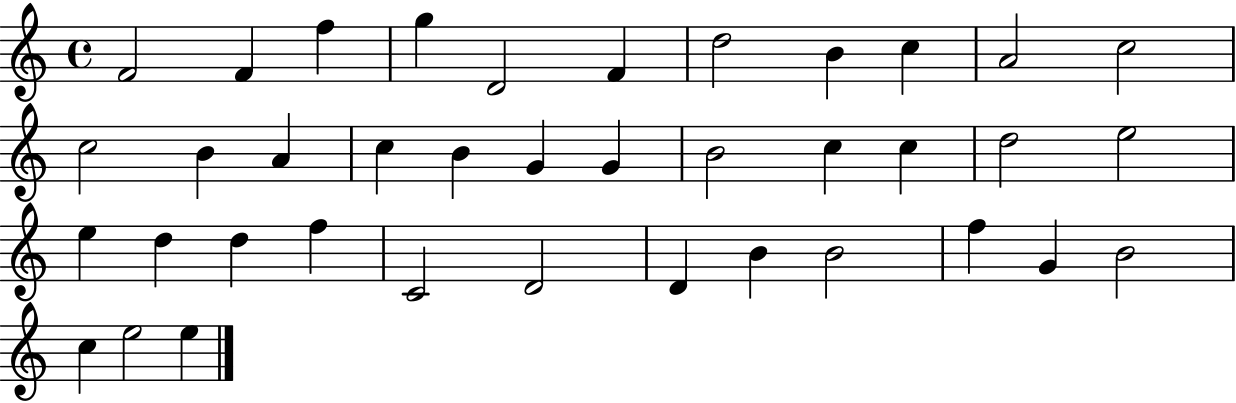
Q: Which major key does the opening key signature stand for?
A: C major